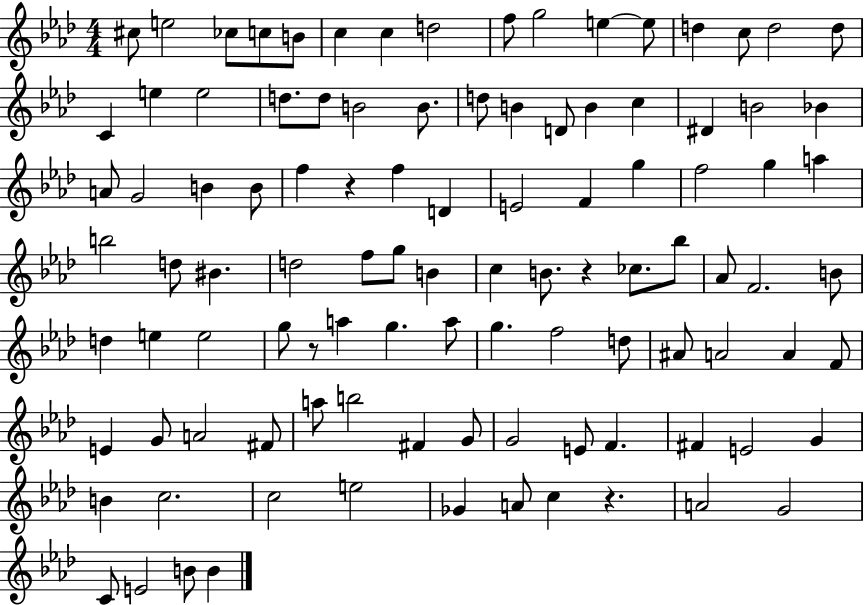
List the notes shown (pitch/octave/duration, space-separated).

C#5/e E5/h Cb5/e C5/e B4/e C5/q C5/q D5/h F5/e G5/h E5/q E5/e D5/q C5/e D5/h D5/e C4/q E5/q E5/h D5/e. D5/e B4/h B4/e. D5/e B4/q D4/e B4/q C5/q D#4/q B4/h Bb4/q A4/e G4/h B4/q B4/e F5/q R/q F5/q D4/q E4/h F4/q G5/q F5/h G5/q A5/q B5/h D5/e B#4/q. D5/h F5/e G5/e B4/q C5/q B4/e. R/q Cb5/e. Bb5/e Ab4/e F4/h. B4/e D5/q E5/q E5/h G5/e R/e A5/q G5/q. A5/e G5/q. F5/h D5/e A#4/e A4/h A4/q F4/e E4/q G4/e A4/h F#4/e A5/e B5/h F#4/q G4/e G4/h E4/e F4/q. F#4/q E4/h G4/q B4/q C5/h. C5/h E5/h Gb4/q A4/e C5/q R/q. A4/h G4/h C4/e E4/h B4/e B4/q